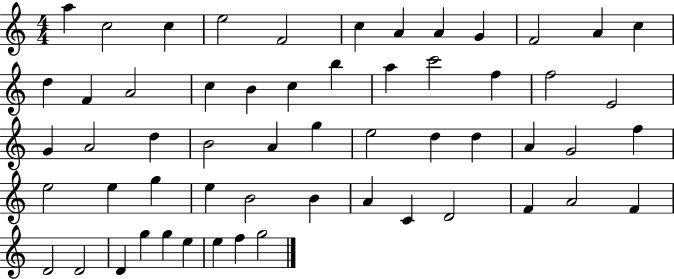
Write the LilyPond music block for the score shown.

{
  \clef treble
  \numericTimeSignature
  \time 4/4
  \key c \major
  a''4 c''2 c''4 | e''2 f'2 | c''4 a'4 a'4 g'4 | f'2 a'4 c''4 | \break d''4 f'4 a'2 | c''4 b'4 c''4 b''4 | a''4 c'''2 f''4 | f''2 e'2 | \break g'4 a'2 d''4 | b'2 a'4 g''4 | e''2 d''4 d''4 | a'4 g'2 f''4 | \break e''2 e''4 g''4 | e''4 b'2 b'4 | a'4 c'4 d'2 | f'4 a'2 f'4 | \break d'2 d'2 | d'4 g''4 g''4 e''4 | e''4 f''4 g''2 | \bar "|."
}